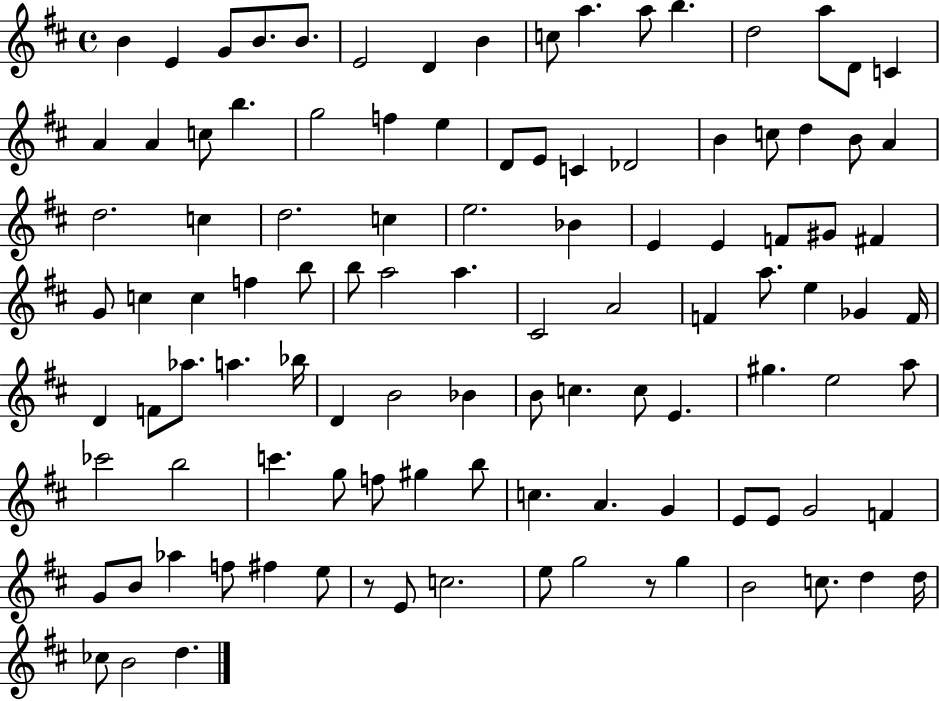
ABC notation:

X:1
T:
M:C
L:1/8
K:D
B2 E2 G B3/2 B3/2 | E4 D2 B2 | =c a3 a b3 | d4 a D =C2 |
A2 A2 =c b3 | g4 =f2 e2 | D E =C2 _D4 | B2 =c d2 B A2 |
d6 =c2 | d6 =c2 | e6 _B2 | E2 E2 =F ^G ^F2 |
G =c2 =c2 =f2 b | b a4 a3 | C4 A4 | =F2 a3/2 e2 _G2 =F/2 |
D2 =F _a3/2 =a3 _b/2 | D2 B4 _B2 | B =c3 =c E3 | ^g3 e4 a |
_c'4 b4 | =c'3 g =f ^g2 b | =c3 A3 G2 | E E G4 =F2 |
G B _a2 =f ^f2 e | z E =c6 | e g4 z g2 | B4 =c3/2 d2 d/2 |
_c B4 d3 |]